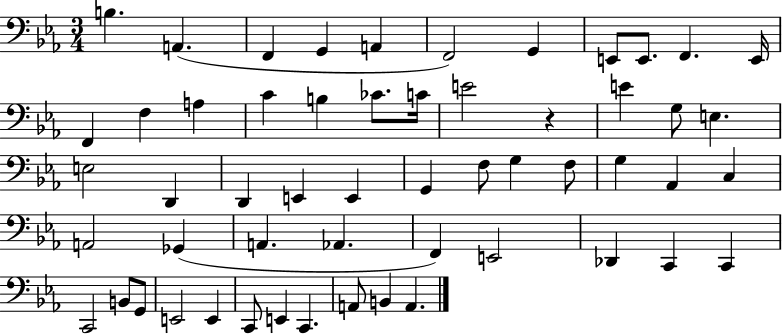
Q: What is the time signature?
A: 3/4